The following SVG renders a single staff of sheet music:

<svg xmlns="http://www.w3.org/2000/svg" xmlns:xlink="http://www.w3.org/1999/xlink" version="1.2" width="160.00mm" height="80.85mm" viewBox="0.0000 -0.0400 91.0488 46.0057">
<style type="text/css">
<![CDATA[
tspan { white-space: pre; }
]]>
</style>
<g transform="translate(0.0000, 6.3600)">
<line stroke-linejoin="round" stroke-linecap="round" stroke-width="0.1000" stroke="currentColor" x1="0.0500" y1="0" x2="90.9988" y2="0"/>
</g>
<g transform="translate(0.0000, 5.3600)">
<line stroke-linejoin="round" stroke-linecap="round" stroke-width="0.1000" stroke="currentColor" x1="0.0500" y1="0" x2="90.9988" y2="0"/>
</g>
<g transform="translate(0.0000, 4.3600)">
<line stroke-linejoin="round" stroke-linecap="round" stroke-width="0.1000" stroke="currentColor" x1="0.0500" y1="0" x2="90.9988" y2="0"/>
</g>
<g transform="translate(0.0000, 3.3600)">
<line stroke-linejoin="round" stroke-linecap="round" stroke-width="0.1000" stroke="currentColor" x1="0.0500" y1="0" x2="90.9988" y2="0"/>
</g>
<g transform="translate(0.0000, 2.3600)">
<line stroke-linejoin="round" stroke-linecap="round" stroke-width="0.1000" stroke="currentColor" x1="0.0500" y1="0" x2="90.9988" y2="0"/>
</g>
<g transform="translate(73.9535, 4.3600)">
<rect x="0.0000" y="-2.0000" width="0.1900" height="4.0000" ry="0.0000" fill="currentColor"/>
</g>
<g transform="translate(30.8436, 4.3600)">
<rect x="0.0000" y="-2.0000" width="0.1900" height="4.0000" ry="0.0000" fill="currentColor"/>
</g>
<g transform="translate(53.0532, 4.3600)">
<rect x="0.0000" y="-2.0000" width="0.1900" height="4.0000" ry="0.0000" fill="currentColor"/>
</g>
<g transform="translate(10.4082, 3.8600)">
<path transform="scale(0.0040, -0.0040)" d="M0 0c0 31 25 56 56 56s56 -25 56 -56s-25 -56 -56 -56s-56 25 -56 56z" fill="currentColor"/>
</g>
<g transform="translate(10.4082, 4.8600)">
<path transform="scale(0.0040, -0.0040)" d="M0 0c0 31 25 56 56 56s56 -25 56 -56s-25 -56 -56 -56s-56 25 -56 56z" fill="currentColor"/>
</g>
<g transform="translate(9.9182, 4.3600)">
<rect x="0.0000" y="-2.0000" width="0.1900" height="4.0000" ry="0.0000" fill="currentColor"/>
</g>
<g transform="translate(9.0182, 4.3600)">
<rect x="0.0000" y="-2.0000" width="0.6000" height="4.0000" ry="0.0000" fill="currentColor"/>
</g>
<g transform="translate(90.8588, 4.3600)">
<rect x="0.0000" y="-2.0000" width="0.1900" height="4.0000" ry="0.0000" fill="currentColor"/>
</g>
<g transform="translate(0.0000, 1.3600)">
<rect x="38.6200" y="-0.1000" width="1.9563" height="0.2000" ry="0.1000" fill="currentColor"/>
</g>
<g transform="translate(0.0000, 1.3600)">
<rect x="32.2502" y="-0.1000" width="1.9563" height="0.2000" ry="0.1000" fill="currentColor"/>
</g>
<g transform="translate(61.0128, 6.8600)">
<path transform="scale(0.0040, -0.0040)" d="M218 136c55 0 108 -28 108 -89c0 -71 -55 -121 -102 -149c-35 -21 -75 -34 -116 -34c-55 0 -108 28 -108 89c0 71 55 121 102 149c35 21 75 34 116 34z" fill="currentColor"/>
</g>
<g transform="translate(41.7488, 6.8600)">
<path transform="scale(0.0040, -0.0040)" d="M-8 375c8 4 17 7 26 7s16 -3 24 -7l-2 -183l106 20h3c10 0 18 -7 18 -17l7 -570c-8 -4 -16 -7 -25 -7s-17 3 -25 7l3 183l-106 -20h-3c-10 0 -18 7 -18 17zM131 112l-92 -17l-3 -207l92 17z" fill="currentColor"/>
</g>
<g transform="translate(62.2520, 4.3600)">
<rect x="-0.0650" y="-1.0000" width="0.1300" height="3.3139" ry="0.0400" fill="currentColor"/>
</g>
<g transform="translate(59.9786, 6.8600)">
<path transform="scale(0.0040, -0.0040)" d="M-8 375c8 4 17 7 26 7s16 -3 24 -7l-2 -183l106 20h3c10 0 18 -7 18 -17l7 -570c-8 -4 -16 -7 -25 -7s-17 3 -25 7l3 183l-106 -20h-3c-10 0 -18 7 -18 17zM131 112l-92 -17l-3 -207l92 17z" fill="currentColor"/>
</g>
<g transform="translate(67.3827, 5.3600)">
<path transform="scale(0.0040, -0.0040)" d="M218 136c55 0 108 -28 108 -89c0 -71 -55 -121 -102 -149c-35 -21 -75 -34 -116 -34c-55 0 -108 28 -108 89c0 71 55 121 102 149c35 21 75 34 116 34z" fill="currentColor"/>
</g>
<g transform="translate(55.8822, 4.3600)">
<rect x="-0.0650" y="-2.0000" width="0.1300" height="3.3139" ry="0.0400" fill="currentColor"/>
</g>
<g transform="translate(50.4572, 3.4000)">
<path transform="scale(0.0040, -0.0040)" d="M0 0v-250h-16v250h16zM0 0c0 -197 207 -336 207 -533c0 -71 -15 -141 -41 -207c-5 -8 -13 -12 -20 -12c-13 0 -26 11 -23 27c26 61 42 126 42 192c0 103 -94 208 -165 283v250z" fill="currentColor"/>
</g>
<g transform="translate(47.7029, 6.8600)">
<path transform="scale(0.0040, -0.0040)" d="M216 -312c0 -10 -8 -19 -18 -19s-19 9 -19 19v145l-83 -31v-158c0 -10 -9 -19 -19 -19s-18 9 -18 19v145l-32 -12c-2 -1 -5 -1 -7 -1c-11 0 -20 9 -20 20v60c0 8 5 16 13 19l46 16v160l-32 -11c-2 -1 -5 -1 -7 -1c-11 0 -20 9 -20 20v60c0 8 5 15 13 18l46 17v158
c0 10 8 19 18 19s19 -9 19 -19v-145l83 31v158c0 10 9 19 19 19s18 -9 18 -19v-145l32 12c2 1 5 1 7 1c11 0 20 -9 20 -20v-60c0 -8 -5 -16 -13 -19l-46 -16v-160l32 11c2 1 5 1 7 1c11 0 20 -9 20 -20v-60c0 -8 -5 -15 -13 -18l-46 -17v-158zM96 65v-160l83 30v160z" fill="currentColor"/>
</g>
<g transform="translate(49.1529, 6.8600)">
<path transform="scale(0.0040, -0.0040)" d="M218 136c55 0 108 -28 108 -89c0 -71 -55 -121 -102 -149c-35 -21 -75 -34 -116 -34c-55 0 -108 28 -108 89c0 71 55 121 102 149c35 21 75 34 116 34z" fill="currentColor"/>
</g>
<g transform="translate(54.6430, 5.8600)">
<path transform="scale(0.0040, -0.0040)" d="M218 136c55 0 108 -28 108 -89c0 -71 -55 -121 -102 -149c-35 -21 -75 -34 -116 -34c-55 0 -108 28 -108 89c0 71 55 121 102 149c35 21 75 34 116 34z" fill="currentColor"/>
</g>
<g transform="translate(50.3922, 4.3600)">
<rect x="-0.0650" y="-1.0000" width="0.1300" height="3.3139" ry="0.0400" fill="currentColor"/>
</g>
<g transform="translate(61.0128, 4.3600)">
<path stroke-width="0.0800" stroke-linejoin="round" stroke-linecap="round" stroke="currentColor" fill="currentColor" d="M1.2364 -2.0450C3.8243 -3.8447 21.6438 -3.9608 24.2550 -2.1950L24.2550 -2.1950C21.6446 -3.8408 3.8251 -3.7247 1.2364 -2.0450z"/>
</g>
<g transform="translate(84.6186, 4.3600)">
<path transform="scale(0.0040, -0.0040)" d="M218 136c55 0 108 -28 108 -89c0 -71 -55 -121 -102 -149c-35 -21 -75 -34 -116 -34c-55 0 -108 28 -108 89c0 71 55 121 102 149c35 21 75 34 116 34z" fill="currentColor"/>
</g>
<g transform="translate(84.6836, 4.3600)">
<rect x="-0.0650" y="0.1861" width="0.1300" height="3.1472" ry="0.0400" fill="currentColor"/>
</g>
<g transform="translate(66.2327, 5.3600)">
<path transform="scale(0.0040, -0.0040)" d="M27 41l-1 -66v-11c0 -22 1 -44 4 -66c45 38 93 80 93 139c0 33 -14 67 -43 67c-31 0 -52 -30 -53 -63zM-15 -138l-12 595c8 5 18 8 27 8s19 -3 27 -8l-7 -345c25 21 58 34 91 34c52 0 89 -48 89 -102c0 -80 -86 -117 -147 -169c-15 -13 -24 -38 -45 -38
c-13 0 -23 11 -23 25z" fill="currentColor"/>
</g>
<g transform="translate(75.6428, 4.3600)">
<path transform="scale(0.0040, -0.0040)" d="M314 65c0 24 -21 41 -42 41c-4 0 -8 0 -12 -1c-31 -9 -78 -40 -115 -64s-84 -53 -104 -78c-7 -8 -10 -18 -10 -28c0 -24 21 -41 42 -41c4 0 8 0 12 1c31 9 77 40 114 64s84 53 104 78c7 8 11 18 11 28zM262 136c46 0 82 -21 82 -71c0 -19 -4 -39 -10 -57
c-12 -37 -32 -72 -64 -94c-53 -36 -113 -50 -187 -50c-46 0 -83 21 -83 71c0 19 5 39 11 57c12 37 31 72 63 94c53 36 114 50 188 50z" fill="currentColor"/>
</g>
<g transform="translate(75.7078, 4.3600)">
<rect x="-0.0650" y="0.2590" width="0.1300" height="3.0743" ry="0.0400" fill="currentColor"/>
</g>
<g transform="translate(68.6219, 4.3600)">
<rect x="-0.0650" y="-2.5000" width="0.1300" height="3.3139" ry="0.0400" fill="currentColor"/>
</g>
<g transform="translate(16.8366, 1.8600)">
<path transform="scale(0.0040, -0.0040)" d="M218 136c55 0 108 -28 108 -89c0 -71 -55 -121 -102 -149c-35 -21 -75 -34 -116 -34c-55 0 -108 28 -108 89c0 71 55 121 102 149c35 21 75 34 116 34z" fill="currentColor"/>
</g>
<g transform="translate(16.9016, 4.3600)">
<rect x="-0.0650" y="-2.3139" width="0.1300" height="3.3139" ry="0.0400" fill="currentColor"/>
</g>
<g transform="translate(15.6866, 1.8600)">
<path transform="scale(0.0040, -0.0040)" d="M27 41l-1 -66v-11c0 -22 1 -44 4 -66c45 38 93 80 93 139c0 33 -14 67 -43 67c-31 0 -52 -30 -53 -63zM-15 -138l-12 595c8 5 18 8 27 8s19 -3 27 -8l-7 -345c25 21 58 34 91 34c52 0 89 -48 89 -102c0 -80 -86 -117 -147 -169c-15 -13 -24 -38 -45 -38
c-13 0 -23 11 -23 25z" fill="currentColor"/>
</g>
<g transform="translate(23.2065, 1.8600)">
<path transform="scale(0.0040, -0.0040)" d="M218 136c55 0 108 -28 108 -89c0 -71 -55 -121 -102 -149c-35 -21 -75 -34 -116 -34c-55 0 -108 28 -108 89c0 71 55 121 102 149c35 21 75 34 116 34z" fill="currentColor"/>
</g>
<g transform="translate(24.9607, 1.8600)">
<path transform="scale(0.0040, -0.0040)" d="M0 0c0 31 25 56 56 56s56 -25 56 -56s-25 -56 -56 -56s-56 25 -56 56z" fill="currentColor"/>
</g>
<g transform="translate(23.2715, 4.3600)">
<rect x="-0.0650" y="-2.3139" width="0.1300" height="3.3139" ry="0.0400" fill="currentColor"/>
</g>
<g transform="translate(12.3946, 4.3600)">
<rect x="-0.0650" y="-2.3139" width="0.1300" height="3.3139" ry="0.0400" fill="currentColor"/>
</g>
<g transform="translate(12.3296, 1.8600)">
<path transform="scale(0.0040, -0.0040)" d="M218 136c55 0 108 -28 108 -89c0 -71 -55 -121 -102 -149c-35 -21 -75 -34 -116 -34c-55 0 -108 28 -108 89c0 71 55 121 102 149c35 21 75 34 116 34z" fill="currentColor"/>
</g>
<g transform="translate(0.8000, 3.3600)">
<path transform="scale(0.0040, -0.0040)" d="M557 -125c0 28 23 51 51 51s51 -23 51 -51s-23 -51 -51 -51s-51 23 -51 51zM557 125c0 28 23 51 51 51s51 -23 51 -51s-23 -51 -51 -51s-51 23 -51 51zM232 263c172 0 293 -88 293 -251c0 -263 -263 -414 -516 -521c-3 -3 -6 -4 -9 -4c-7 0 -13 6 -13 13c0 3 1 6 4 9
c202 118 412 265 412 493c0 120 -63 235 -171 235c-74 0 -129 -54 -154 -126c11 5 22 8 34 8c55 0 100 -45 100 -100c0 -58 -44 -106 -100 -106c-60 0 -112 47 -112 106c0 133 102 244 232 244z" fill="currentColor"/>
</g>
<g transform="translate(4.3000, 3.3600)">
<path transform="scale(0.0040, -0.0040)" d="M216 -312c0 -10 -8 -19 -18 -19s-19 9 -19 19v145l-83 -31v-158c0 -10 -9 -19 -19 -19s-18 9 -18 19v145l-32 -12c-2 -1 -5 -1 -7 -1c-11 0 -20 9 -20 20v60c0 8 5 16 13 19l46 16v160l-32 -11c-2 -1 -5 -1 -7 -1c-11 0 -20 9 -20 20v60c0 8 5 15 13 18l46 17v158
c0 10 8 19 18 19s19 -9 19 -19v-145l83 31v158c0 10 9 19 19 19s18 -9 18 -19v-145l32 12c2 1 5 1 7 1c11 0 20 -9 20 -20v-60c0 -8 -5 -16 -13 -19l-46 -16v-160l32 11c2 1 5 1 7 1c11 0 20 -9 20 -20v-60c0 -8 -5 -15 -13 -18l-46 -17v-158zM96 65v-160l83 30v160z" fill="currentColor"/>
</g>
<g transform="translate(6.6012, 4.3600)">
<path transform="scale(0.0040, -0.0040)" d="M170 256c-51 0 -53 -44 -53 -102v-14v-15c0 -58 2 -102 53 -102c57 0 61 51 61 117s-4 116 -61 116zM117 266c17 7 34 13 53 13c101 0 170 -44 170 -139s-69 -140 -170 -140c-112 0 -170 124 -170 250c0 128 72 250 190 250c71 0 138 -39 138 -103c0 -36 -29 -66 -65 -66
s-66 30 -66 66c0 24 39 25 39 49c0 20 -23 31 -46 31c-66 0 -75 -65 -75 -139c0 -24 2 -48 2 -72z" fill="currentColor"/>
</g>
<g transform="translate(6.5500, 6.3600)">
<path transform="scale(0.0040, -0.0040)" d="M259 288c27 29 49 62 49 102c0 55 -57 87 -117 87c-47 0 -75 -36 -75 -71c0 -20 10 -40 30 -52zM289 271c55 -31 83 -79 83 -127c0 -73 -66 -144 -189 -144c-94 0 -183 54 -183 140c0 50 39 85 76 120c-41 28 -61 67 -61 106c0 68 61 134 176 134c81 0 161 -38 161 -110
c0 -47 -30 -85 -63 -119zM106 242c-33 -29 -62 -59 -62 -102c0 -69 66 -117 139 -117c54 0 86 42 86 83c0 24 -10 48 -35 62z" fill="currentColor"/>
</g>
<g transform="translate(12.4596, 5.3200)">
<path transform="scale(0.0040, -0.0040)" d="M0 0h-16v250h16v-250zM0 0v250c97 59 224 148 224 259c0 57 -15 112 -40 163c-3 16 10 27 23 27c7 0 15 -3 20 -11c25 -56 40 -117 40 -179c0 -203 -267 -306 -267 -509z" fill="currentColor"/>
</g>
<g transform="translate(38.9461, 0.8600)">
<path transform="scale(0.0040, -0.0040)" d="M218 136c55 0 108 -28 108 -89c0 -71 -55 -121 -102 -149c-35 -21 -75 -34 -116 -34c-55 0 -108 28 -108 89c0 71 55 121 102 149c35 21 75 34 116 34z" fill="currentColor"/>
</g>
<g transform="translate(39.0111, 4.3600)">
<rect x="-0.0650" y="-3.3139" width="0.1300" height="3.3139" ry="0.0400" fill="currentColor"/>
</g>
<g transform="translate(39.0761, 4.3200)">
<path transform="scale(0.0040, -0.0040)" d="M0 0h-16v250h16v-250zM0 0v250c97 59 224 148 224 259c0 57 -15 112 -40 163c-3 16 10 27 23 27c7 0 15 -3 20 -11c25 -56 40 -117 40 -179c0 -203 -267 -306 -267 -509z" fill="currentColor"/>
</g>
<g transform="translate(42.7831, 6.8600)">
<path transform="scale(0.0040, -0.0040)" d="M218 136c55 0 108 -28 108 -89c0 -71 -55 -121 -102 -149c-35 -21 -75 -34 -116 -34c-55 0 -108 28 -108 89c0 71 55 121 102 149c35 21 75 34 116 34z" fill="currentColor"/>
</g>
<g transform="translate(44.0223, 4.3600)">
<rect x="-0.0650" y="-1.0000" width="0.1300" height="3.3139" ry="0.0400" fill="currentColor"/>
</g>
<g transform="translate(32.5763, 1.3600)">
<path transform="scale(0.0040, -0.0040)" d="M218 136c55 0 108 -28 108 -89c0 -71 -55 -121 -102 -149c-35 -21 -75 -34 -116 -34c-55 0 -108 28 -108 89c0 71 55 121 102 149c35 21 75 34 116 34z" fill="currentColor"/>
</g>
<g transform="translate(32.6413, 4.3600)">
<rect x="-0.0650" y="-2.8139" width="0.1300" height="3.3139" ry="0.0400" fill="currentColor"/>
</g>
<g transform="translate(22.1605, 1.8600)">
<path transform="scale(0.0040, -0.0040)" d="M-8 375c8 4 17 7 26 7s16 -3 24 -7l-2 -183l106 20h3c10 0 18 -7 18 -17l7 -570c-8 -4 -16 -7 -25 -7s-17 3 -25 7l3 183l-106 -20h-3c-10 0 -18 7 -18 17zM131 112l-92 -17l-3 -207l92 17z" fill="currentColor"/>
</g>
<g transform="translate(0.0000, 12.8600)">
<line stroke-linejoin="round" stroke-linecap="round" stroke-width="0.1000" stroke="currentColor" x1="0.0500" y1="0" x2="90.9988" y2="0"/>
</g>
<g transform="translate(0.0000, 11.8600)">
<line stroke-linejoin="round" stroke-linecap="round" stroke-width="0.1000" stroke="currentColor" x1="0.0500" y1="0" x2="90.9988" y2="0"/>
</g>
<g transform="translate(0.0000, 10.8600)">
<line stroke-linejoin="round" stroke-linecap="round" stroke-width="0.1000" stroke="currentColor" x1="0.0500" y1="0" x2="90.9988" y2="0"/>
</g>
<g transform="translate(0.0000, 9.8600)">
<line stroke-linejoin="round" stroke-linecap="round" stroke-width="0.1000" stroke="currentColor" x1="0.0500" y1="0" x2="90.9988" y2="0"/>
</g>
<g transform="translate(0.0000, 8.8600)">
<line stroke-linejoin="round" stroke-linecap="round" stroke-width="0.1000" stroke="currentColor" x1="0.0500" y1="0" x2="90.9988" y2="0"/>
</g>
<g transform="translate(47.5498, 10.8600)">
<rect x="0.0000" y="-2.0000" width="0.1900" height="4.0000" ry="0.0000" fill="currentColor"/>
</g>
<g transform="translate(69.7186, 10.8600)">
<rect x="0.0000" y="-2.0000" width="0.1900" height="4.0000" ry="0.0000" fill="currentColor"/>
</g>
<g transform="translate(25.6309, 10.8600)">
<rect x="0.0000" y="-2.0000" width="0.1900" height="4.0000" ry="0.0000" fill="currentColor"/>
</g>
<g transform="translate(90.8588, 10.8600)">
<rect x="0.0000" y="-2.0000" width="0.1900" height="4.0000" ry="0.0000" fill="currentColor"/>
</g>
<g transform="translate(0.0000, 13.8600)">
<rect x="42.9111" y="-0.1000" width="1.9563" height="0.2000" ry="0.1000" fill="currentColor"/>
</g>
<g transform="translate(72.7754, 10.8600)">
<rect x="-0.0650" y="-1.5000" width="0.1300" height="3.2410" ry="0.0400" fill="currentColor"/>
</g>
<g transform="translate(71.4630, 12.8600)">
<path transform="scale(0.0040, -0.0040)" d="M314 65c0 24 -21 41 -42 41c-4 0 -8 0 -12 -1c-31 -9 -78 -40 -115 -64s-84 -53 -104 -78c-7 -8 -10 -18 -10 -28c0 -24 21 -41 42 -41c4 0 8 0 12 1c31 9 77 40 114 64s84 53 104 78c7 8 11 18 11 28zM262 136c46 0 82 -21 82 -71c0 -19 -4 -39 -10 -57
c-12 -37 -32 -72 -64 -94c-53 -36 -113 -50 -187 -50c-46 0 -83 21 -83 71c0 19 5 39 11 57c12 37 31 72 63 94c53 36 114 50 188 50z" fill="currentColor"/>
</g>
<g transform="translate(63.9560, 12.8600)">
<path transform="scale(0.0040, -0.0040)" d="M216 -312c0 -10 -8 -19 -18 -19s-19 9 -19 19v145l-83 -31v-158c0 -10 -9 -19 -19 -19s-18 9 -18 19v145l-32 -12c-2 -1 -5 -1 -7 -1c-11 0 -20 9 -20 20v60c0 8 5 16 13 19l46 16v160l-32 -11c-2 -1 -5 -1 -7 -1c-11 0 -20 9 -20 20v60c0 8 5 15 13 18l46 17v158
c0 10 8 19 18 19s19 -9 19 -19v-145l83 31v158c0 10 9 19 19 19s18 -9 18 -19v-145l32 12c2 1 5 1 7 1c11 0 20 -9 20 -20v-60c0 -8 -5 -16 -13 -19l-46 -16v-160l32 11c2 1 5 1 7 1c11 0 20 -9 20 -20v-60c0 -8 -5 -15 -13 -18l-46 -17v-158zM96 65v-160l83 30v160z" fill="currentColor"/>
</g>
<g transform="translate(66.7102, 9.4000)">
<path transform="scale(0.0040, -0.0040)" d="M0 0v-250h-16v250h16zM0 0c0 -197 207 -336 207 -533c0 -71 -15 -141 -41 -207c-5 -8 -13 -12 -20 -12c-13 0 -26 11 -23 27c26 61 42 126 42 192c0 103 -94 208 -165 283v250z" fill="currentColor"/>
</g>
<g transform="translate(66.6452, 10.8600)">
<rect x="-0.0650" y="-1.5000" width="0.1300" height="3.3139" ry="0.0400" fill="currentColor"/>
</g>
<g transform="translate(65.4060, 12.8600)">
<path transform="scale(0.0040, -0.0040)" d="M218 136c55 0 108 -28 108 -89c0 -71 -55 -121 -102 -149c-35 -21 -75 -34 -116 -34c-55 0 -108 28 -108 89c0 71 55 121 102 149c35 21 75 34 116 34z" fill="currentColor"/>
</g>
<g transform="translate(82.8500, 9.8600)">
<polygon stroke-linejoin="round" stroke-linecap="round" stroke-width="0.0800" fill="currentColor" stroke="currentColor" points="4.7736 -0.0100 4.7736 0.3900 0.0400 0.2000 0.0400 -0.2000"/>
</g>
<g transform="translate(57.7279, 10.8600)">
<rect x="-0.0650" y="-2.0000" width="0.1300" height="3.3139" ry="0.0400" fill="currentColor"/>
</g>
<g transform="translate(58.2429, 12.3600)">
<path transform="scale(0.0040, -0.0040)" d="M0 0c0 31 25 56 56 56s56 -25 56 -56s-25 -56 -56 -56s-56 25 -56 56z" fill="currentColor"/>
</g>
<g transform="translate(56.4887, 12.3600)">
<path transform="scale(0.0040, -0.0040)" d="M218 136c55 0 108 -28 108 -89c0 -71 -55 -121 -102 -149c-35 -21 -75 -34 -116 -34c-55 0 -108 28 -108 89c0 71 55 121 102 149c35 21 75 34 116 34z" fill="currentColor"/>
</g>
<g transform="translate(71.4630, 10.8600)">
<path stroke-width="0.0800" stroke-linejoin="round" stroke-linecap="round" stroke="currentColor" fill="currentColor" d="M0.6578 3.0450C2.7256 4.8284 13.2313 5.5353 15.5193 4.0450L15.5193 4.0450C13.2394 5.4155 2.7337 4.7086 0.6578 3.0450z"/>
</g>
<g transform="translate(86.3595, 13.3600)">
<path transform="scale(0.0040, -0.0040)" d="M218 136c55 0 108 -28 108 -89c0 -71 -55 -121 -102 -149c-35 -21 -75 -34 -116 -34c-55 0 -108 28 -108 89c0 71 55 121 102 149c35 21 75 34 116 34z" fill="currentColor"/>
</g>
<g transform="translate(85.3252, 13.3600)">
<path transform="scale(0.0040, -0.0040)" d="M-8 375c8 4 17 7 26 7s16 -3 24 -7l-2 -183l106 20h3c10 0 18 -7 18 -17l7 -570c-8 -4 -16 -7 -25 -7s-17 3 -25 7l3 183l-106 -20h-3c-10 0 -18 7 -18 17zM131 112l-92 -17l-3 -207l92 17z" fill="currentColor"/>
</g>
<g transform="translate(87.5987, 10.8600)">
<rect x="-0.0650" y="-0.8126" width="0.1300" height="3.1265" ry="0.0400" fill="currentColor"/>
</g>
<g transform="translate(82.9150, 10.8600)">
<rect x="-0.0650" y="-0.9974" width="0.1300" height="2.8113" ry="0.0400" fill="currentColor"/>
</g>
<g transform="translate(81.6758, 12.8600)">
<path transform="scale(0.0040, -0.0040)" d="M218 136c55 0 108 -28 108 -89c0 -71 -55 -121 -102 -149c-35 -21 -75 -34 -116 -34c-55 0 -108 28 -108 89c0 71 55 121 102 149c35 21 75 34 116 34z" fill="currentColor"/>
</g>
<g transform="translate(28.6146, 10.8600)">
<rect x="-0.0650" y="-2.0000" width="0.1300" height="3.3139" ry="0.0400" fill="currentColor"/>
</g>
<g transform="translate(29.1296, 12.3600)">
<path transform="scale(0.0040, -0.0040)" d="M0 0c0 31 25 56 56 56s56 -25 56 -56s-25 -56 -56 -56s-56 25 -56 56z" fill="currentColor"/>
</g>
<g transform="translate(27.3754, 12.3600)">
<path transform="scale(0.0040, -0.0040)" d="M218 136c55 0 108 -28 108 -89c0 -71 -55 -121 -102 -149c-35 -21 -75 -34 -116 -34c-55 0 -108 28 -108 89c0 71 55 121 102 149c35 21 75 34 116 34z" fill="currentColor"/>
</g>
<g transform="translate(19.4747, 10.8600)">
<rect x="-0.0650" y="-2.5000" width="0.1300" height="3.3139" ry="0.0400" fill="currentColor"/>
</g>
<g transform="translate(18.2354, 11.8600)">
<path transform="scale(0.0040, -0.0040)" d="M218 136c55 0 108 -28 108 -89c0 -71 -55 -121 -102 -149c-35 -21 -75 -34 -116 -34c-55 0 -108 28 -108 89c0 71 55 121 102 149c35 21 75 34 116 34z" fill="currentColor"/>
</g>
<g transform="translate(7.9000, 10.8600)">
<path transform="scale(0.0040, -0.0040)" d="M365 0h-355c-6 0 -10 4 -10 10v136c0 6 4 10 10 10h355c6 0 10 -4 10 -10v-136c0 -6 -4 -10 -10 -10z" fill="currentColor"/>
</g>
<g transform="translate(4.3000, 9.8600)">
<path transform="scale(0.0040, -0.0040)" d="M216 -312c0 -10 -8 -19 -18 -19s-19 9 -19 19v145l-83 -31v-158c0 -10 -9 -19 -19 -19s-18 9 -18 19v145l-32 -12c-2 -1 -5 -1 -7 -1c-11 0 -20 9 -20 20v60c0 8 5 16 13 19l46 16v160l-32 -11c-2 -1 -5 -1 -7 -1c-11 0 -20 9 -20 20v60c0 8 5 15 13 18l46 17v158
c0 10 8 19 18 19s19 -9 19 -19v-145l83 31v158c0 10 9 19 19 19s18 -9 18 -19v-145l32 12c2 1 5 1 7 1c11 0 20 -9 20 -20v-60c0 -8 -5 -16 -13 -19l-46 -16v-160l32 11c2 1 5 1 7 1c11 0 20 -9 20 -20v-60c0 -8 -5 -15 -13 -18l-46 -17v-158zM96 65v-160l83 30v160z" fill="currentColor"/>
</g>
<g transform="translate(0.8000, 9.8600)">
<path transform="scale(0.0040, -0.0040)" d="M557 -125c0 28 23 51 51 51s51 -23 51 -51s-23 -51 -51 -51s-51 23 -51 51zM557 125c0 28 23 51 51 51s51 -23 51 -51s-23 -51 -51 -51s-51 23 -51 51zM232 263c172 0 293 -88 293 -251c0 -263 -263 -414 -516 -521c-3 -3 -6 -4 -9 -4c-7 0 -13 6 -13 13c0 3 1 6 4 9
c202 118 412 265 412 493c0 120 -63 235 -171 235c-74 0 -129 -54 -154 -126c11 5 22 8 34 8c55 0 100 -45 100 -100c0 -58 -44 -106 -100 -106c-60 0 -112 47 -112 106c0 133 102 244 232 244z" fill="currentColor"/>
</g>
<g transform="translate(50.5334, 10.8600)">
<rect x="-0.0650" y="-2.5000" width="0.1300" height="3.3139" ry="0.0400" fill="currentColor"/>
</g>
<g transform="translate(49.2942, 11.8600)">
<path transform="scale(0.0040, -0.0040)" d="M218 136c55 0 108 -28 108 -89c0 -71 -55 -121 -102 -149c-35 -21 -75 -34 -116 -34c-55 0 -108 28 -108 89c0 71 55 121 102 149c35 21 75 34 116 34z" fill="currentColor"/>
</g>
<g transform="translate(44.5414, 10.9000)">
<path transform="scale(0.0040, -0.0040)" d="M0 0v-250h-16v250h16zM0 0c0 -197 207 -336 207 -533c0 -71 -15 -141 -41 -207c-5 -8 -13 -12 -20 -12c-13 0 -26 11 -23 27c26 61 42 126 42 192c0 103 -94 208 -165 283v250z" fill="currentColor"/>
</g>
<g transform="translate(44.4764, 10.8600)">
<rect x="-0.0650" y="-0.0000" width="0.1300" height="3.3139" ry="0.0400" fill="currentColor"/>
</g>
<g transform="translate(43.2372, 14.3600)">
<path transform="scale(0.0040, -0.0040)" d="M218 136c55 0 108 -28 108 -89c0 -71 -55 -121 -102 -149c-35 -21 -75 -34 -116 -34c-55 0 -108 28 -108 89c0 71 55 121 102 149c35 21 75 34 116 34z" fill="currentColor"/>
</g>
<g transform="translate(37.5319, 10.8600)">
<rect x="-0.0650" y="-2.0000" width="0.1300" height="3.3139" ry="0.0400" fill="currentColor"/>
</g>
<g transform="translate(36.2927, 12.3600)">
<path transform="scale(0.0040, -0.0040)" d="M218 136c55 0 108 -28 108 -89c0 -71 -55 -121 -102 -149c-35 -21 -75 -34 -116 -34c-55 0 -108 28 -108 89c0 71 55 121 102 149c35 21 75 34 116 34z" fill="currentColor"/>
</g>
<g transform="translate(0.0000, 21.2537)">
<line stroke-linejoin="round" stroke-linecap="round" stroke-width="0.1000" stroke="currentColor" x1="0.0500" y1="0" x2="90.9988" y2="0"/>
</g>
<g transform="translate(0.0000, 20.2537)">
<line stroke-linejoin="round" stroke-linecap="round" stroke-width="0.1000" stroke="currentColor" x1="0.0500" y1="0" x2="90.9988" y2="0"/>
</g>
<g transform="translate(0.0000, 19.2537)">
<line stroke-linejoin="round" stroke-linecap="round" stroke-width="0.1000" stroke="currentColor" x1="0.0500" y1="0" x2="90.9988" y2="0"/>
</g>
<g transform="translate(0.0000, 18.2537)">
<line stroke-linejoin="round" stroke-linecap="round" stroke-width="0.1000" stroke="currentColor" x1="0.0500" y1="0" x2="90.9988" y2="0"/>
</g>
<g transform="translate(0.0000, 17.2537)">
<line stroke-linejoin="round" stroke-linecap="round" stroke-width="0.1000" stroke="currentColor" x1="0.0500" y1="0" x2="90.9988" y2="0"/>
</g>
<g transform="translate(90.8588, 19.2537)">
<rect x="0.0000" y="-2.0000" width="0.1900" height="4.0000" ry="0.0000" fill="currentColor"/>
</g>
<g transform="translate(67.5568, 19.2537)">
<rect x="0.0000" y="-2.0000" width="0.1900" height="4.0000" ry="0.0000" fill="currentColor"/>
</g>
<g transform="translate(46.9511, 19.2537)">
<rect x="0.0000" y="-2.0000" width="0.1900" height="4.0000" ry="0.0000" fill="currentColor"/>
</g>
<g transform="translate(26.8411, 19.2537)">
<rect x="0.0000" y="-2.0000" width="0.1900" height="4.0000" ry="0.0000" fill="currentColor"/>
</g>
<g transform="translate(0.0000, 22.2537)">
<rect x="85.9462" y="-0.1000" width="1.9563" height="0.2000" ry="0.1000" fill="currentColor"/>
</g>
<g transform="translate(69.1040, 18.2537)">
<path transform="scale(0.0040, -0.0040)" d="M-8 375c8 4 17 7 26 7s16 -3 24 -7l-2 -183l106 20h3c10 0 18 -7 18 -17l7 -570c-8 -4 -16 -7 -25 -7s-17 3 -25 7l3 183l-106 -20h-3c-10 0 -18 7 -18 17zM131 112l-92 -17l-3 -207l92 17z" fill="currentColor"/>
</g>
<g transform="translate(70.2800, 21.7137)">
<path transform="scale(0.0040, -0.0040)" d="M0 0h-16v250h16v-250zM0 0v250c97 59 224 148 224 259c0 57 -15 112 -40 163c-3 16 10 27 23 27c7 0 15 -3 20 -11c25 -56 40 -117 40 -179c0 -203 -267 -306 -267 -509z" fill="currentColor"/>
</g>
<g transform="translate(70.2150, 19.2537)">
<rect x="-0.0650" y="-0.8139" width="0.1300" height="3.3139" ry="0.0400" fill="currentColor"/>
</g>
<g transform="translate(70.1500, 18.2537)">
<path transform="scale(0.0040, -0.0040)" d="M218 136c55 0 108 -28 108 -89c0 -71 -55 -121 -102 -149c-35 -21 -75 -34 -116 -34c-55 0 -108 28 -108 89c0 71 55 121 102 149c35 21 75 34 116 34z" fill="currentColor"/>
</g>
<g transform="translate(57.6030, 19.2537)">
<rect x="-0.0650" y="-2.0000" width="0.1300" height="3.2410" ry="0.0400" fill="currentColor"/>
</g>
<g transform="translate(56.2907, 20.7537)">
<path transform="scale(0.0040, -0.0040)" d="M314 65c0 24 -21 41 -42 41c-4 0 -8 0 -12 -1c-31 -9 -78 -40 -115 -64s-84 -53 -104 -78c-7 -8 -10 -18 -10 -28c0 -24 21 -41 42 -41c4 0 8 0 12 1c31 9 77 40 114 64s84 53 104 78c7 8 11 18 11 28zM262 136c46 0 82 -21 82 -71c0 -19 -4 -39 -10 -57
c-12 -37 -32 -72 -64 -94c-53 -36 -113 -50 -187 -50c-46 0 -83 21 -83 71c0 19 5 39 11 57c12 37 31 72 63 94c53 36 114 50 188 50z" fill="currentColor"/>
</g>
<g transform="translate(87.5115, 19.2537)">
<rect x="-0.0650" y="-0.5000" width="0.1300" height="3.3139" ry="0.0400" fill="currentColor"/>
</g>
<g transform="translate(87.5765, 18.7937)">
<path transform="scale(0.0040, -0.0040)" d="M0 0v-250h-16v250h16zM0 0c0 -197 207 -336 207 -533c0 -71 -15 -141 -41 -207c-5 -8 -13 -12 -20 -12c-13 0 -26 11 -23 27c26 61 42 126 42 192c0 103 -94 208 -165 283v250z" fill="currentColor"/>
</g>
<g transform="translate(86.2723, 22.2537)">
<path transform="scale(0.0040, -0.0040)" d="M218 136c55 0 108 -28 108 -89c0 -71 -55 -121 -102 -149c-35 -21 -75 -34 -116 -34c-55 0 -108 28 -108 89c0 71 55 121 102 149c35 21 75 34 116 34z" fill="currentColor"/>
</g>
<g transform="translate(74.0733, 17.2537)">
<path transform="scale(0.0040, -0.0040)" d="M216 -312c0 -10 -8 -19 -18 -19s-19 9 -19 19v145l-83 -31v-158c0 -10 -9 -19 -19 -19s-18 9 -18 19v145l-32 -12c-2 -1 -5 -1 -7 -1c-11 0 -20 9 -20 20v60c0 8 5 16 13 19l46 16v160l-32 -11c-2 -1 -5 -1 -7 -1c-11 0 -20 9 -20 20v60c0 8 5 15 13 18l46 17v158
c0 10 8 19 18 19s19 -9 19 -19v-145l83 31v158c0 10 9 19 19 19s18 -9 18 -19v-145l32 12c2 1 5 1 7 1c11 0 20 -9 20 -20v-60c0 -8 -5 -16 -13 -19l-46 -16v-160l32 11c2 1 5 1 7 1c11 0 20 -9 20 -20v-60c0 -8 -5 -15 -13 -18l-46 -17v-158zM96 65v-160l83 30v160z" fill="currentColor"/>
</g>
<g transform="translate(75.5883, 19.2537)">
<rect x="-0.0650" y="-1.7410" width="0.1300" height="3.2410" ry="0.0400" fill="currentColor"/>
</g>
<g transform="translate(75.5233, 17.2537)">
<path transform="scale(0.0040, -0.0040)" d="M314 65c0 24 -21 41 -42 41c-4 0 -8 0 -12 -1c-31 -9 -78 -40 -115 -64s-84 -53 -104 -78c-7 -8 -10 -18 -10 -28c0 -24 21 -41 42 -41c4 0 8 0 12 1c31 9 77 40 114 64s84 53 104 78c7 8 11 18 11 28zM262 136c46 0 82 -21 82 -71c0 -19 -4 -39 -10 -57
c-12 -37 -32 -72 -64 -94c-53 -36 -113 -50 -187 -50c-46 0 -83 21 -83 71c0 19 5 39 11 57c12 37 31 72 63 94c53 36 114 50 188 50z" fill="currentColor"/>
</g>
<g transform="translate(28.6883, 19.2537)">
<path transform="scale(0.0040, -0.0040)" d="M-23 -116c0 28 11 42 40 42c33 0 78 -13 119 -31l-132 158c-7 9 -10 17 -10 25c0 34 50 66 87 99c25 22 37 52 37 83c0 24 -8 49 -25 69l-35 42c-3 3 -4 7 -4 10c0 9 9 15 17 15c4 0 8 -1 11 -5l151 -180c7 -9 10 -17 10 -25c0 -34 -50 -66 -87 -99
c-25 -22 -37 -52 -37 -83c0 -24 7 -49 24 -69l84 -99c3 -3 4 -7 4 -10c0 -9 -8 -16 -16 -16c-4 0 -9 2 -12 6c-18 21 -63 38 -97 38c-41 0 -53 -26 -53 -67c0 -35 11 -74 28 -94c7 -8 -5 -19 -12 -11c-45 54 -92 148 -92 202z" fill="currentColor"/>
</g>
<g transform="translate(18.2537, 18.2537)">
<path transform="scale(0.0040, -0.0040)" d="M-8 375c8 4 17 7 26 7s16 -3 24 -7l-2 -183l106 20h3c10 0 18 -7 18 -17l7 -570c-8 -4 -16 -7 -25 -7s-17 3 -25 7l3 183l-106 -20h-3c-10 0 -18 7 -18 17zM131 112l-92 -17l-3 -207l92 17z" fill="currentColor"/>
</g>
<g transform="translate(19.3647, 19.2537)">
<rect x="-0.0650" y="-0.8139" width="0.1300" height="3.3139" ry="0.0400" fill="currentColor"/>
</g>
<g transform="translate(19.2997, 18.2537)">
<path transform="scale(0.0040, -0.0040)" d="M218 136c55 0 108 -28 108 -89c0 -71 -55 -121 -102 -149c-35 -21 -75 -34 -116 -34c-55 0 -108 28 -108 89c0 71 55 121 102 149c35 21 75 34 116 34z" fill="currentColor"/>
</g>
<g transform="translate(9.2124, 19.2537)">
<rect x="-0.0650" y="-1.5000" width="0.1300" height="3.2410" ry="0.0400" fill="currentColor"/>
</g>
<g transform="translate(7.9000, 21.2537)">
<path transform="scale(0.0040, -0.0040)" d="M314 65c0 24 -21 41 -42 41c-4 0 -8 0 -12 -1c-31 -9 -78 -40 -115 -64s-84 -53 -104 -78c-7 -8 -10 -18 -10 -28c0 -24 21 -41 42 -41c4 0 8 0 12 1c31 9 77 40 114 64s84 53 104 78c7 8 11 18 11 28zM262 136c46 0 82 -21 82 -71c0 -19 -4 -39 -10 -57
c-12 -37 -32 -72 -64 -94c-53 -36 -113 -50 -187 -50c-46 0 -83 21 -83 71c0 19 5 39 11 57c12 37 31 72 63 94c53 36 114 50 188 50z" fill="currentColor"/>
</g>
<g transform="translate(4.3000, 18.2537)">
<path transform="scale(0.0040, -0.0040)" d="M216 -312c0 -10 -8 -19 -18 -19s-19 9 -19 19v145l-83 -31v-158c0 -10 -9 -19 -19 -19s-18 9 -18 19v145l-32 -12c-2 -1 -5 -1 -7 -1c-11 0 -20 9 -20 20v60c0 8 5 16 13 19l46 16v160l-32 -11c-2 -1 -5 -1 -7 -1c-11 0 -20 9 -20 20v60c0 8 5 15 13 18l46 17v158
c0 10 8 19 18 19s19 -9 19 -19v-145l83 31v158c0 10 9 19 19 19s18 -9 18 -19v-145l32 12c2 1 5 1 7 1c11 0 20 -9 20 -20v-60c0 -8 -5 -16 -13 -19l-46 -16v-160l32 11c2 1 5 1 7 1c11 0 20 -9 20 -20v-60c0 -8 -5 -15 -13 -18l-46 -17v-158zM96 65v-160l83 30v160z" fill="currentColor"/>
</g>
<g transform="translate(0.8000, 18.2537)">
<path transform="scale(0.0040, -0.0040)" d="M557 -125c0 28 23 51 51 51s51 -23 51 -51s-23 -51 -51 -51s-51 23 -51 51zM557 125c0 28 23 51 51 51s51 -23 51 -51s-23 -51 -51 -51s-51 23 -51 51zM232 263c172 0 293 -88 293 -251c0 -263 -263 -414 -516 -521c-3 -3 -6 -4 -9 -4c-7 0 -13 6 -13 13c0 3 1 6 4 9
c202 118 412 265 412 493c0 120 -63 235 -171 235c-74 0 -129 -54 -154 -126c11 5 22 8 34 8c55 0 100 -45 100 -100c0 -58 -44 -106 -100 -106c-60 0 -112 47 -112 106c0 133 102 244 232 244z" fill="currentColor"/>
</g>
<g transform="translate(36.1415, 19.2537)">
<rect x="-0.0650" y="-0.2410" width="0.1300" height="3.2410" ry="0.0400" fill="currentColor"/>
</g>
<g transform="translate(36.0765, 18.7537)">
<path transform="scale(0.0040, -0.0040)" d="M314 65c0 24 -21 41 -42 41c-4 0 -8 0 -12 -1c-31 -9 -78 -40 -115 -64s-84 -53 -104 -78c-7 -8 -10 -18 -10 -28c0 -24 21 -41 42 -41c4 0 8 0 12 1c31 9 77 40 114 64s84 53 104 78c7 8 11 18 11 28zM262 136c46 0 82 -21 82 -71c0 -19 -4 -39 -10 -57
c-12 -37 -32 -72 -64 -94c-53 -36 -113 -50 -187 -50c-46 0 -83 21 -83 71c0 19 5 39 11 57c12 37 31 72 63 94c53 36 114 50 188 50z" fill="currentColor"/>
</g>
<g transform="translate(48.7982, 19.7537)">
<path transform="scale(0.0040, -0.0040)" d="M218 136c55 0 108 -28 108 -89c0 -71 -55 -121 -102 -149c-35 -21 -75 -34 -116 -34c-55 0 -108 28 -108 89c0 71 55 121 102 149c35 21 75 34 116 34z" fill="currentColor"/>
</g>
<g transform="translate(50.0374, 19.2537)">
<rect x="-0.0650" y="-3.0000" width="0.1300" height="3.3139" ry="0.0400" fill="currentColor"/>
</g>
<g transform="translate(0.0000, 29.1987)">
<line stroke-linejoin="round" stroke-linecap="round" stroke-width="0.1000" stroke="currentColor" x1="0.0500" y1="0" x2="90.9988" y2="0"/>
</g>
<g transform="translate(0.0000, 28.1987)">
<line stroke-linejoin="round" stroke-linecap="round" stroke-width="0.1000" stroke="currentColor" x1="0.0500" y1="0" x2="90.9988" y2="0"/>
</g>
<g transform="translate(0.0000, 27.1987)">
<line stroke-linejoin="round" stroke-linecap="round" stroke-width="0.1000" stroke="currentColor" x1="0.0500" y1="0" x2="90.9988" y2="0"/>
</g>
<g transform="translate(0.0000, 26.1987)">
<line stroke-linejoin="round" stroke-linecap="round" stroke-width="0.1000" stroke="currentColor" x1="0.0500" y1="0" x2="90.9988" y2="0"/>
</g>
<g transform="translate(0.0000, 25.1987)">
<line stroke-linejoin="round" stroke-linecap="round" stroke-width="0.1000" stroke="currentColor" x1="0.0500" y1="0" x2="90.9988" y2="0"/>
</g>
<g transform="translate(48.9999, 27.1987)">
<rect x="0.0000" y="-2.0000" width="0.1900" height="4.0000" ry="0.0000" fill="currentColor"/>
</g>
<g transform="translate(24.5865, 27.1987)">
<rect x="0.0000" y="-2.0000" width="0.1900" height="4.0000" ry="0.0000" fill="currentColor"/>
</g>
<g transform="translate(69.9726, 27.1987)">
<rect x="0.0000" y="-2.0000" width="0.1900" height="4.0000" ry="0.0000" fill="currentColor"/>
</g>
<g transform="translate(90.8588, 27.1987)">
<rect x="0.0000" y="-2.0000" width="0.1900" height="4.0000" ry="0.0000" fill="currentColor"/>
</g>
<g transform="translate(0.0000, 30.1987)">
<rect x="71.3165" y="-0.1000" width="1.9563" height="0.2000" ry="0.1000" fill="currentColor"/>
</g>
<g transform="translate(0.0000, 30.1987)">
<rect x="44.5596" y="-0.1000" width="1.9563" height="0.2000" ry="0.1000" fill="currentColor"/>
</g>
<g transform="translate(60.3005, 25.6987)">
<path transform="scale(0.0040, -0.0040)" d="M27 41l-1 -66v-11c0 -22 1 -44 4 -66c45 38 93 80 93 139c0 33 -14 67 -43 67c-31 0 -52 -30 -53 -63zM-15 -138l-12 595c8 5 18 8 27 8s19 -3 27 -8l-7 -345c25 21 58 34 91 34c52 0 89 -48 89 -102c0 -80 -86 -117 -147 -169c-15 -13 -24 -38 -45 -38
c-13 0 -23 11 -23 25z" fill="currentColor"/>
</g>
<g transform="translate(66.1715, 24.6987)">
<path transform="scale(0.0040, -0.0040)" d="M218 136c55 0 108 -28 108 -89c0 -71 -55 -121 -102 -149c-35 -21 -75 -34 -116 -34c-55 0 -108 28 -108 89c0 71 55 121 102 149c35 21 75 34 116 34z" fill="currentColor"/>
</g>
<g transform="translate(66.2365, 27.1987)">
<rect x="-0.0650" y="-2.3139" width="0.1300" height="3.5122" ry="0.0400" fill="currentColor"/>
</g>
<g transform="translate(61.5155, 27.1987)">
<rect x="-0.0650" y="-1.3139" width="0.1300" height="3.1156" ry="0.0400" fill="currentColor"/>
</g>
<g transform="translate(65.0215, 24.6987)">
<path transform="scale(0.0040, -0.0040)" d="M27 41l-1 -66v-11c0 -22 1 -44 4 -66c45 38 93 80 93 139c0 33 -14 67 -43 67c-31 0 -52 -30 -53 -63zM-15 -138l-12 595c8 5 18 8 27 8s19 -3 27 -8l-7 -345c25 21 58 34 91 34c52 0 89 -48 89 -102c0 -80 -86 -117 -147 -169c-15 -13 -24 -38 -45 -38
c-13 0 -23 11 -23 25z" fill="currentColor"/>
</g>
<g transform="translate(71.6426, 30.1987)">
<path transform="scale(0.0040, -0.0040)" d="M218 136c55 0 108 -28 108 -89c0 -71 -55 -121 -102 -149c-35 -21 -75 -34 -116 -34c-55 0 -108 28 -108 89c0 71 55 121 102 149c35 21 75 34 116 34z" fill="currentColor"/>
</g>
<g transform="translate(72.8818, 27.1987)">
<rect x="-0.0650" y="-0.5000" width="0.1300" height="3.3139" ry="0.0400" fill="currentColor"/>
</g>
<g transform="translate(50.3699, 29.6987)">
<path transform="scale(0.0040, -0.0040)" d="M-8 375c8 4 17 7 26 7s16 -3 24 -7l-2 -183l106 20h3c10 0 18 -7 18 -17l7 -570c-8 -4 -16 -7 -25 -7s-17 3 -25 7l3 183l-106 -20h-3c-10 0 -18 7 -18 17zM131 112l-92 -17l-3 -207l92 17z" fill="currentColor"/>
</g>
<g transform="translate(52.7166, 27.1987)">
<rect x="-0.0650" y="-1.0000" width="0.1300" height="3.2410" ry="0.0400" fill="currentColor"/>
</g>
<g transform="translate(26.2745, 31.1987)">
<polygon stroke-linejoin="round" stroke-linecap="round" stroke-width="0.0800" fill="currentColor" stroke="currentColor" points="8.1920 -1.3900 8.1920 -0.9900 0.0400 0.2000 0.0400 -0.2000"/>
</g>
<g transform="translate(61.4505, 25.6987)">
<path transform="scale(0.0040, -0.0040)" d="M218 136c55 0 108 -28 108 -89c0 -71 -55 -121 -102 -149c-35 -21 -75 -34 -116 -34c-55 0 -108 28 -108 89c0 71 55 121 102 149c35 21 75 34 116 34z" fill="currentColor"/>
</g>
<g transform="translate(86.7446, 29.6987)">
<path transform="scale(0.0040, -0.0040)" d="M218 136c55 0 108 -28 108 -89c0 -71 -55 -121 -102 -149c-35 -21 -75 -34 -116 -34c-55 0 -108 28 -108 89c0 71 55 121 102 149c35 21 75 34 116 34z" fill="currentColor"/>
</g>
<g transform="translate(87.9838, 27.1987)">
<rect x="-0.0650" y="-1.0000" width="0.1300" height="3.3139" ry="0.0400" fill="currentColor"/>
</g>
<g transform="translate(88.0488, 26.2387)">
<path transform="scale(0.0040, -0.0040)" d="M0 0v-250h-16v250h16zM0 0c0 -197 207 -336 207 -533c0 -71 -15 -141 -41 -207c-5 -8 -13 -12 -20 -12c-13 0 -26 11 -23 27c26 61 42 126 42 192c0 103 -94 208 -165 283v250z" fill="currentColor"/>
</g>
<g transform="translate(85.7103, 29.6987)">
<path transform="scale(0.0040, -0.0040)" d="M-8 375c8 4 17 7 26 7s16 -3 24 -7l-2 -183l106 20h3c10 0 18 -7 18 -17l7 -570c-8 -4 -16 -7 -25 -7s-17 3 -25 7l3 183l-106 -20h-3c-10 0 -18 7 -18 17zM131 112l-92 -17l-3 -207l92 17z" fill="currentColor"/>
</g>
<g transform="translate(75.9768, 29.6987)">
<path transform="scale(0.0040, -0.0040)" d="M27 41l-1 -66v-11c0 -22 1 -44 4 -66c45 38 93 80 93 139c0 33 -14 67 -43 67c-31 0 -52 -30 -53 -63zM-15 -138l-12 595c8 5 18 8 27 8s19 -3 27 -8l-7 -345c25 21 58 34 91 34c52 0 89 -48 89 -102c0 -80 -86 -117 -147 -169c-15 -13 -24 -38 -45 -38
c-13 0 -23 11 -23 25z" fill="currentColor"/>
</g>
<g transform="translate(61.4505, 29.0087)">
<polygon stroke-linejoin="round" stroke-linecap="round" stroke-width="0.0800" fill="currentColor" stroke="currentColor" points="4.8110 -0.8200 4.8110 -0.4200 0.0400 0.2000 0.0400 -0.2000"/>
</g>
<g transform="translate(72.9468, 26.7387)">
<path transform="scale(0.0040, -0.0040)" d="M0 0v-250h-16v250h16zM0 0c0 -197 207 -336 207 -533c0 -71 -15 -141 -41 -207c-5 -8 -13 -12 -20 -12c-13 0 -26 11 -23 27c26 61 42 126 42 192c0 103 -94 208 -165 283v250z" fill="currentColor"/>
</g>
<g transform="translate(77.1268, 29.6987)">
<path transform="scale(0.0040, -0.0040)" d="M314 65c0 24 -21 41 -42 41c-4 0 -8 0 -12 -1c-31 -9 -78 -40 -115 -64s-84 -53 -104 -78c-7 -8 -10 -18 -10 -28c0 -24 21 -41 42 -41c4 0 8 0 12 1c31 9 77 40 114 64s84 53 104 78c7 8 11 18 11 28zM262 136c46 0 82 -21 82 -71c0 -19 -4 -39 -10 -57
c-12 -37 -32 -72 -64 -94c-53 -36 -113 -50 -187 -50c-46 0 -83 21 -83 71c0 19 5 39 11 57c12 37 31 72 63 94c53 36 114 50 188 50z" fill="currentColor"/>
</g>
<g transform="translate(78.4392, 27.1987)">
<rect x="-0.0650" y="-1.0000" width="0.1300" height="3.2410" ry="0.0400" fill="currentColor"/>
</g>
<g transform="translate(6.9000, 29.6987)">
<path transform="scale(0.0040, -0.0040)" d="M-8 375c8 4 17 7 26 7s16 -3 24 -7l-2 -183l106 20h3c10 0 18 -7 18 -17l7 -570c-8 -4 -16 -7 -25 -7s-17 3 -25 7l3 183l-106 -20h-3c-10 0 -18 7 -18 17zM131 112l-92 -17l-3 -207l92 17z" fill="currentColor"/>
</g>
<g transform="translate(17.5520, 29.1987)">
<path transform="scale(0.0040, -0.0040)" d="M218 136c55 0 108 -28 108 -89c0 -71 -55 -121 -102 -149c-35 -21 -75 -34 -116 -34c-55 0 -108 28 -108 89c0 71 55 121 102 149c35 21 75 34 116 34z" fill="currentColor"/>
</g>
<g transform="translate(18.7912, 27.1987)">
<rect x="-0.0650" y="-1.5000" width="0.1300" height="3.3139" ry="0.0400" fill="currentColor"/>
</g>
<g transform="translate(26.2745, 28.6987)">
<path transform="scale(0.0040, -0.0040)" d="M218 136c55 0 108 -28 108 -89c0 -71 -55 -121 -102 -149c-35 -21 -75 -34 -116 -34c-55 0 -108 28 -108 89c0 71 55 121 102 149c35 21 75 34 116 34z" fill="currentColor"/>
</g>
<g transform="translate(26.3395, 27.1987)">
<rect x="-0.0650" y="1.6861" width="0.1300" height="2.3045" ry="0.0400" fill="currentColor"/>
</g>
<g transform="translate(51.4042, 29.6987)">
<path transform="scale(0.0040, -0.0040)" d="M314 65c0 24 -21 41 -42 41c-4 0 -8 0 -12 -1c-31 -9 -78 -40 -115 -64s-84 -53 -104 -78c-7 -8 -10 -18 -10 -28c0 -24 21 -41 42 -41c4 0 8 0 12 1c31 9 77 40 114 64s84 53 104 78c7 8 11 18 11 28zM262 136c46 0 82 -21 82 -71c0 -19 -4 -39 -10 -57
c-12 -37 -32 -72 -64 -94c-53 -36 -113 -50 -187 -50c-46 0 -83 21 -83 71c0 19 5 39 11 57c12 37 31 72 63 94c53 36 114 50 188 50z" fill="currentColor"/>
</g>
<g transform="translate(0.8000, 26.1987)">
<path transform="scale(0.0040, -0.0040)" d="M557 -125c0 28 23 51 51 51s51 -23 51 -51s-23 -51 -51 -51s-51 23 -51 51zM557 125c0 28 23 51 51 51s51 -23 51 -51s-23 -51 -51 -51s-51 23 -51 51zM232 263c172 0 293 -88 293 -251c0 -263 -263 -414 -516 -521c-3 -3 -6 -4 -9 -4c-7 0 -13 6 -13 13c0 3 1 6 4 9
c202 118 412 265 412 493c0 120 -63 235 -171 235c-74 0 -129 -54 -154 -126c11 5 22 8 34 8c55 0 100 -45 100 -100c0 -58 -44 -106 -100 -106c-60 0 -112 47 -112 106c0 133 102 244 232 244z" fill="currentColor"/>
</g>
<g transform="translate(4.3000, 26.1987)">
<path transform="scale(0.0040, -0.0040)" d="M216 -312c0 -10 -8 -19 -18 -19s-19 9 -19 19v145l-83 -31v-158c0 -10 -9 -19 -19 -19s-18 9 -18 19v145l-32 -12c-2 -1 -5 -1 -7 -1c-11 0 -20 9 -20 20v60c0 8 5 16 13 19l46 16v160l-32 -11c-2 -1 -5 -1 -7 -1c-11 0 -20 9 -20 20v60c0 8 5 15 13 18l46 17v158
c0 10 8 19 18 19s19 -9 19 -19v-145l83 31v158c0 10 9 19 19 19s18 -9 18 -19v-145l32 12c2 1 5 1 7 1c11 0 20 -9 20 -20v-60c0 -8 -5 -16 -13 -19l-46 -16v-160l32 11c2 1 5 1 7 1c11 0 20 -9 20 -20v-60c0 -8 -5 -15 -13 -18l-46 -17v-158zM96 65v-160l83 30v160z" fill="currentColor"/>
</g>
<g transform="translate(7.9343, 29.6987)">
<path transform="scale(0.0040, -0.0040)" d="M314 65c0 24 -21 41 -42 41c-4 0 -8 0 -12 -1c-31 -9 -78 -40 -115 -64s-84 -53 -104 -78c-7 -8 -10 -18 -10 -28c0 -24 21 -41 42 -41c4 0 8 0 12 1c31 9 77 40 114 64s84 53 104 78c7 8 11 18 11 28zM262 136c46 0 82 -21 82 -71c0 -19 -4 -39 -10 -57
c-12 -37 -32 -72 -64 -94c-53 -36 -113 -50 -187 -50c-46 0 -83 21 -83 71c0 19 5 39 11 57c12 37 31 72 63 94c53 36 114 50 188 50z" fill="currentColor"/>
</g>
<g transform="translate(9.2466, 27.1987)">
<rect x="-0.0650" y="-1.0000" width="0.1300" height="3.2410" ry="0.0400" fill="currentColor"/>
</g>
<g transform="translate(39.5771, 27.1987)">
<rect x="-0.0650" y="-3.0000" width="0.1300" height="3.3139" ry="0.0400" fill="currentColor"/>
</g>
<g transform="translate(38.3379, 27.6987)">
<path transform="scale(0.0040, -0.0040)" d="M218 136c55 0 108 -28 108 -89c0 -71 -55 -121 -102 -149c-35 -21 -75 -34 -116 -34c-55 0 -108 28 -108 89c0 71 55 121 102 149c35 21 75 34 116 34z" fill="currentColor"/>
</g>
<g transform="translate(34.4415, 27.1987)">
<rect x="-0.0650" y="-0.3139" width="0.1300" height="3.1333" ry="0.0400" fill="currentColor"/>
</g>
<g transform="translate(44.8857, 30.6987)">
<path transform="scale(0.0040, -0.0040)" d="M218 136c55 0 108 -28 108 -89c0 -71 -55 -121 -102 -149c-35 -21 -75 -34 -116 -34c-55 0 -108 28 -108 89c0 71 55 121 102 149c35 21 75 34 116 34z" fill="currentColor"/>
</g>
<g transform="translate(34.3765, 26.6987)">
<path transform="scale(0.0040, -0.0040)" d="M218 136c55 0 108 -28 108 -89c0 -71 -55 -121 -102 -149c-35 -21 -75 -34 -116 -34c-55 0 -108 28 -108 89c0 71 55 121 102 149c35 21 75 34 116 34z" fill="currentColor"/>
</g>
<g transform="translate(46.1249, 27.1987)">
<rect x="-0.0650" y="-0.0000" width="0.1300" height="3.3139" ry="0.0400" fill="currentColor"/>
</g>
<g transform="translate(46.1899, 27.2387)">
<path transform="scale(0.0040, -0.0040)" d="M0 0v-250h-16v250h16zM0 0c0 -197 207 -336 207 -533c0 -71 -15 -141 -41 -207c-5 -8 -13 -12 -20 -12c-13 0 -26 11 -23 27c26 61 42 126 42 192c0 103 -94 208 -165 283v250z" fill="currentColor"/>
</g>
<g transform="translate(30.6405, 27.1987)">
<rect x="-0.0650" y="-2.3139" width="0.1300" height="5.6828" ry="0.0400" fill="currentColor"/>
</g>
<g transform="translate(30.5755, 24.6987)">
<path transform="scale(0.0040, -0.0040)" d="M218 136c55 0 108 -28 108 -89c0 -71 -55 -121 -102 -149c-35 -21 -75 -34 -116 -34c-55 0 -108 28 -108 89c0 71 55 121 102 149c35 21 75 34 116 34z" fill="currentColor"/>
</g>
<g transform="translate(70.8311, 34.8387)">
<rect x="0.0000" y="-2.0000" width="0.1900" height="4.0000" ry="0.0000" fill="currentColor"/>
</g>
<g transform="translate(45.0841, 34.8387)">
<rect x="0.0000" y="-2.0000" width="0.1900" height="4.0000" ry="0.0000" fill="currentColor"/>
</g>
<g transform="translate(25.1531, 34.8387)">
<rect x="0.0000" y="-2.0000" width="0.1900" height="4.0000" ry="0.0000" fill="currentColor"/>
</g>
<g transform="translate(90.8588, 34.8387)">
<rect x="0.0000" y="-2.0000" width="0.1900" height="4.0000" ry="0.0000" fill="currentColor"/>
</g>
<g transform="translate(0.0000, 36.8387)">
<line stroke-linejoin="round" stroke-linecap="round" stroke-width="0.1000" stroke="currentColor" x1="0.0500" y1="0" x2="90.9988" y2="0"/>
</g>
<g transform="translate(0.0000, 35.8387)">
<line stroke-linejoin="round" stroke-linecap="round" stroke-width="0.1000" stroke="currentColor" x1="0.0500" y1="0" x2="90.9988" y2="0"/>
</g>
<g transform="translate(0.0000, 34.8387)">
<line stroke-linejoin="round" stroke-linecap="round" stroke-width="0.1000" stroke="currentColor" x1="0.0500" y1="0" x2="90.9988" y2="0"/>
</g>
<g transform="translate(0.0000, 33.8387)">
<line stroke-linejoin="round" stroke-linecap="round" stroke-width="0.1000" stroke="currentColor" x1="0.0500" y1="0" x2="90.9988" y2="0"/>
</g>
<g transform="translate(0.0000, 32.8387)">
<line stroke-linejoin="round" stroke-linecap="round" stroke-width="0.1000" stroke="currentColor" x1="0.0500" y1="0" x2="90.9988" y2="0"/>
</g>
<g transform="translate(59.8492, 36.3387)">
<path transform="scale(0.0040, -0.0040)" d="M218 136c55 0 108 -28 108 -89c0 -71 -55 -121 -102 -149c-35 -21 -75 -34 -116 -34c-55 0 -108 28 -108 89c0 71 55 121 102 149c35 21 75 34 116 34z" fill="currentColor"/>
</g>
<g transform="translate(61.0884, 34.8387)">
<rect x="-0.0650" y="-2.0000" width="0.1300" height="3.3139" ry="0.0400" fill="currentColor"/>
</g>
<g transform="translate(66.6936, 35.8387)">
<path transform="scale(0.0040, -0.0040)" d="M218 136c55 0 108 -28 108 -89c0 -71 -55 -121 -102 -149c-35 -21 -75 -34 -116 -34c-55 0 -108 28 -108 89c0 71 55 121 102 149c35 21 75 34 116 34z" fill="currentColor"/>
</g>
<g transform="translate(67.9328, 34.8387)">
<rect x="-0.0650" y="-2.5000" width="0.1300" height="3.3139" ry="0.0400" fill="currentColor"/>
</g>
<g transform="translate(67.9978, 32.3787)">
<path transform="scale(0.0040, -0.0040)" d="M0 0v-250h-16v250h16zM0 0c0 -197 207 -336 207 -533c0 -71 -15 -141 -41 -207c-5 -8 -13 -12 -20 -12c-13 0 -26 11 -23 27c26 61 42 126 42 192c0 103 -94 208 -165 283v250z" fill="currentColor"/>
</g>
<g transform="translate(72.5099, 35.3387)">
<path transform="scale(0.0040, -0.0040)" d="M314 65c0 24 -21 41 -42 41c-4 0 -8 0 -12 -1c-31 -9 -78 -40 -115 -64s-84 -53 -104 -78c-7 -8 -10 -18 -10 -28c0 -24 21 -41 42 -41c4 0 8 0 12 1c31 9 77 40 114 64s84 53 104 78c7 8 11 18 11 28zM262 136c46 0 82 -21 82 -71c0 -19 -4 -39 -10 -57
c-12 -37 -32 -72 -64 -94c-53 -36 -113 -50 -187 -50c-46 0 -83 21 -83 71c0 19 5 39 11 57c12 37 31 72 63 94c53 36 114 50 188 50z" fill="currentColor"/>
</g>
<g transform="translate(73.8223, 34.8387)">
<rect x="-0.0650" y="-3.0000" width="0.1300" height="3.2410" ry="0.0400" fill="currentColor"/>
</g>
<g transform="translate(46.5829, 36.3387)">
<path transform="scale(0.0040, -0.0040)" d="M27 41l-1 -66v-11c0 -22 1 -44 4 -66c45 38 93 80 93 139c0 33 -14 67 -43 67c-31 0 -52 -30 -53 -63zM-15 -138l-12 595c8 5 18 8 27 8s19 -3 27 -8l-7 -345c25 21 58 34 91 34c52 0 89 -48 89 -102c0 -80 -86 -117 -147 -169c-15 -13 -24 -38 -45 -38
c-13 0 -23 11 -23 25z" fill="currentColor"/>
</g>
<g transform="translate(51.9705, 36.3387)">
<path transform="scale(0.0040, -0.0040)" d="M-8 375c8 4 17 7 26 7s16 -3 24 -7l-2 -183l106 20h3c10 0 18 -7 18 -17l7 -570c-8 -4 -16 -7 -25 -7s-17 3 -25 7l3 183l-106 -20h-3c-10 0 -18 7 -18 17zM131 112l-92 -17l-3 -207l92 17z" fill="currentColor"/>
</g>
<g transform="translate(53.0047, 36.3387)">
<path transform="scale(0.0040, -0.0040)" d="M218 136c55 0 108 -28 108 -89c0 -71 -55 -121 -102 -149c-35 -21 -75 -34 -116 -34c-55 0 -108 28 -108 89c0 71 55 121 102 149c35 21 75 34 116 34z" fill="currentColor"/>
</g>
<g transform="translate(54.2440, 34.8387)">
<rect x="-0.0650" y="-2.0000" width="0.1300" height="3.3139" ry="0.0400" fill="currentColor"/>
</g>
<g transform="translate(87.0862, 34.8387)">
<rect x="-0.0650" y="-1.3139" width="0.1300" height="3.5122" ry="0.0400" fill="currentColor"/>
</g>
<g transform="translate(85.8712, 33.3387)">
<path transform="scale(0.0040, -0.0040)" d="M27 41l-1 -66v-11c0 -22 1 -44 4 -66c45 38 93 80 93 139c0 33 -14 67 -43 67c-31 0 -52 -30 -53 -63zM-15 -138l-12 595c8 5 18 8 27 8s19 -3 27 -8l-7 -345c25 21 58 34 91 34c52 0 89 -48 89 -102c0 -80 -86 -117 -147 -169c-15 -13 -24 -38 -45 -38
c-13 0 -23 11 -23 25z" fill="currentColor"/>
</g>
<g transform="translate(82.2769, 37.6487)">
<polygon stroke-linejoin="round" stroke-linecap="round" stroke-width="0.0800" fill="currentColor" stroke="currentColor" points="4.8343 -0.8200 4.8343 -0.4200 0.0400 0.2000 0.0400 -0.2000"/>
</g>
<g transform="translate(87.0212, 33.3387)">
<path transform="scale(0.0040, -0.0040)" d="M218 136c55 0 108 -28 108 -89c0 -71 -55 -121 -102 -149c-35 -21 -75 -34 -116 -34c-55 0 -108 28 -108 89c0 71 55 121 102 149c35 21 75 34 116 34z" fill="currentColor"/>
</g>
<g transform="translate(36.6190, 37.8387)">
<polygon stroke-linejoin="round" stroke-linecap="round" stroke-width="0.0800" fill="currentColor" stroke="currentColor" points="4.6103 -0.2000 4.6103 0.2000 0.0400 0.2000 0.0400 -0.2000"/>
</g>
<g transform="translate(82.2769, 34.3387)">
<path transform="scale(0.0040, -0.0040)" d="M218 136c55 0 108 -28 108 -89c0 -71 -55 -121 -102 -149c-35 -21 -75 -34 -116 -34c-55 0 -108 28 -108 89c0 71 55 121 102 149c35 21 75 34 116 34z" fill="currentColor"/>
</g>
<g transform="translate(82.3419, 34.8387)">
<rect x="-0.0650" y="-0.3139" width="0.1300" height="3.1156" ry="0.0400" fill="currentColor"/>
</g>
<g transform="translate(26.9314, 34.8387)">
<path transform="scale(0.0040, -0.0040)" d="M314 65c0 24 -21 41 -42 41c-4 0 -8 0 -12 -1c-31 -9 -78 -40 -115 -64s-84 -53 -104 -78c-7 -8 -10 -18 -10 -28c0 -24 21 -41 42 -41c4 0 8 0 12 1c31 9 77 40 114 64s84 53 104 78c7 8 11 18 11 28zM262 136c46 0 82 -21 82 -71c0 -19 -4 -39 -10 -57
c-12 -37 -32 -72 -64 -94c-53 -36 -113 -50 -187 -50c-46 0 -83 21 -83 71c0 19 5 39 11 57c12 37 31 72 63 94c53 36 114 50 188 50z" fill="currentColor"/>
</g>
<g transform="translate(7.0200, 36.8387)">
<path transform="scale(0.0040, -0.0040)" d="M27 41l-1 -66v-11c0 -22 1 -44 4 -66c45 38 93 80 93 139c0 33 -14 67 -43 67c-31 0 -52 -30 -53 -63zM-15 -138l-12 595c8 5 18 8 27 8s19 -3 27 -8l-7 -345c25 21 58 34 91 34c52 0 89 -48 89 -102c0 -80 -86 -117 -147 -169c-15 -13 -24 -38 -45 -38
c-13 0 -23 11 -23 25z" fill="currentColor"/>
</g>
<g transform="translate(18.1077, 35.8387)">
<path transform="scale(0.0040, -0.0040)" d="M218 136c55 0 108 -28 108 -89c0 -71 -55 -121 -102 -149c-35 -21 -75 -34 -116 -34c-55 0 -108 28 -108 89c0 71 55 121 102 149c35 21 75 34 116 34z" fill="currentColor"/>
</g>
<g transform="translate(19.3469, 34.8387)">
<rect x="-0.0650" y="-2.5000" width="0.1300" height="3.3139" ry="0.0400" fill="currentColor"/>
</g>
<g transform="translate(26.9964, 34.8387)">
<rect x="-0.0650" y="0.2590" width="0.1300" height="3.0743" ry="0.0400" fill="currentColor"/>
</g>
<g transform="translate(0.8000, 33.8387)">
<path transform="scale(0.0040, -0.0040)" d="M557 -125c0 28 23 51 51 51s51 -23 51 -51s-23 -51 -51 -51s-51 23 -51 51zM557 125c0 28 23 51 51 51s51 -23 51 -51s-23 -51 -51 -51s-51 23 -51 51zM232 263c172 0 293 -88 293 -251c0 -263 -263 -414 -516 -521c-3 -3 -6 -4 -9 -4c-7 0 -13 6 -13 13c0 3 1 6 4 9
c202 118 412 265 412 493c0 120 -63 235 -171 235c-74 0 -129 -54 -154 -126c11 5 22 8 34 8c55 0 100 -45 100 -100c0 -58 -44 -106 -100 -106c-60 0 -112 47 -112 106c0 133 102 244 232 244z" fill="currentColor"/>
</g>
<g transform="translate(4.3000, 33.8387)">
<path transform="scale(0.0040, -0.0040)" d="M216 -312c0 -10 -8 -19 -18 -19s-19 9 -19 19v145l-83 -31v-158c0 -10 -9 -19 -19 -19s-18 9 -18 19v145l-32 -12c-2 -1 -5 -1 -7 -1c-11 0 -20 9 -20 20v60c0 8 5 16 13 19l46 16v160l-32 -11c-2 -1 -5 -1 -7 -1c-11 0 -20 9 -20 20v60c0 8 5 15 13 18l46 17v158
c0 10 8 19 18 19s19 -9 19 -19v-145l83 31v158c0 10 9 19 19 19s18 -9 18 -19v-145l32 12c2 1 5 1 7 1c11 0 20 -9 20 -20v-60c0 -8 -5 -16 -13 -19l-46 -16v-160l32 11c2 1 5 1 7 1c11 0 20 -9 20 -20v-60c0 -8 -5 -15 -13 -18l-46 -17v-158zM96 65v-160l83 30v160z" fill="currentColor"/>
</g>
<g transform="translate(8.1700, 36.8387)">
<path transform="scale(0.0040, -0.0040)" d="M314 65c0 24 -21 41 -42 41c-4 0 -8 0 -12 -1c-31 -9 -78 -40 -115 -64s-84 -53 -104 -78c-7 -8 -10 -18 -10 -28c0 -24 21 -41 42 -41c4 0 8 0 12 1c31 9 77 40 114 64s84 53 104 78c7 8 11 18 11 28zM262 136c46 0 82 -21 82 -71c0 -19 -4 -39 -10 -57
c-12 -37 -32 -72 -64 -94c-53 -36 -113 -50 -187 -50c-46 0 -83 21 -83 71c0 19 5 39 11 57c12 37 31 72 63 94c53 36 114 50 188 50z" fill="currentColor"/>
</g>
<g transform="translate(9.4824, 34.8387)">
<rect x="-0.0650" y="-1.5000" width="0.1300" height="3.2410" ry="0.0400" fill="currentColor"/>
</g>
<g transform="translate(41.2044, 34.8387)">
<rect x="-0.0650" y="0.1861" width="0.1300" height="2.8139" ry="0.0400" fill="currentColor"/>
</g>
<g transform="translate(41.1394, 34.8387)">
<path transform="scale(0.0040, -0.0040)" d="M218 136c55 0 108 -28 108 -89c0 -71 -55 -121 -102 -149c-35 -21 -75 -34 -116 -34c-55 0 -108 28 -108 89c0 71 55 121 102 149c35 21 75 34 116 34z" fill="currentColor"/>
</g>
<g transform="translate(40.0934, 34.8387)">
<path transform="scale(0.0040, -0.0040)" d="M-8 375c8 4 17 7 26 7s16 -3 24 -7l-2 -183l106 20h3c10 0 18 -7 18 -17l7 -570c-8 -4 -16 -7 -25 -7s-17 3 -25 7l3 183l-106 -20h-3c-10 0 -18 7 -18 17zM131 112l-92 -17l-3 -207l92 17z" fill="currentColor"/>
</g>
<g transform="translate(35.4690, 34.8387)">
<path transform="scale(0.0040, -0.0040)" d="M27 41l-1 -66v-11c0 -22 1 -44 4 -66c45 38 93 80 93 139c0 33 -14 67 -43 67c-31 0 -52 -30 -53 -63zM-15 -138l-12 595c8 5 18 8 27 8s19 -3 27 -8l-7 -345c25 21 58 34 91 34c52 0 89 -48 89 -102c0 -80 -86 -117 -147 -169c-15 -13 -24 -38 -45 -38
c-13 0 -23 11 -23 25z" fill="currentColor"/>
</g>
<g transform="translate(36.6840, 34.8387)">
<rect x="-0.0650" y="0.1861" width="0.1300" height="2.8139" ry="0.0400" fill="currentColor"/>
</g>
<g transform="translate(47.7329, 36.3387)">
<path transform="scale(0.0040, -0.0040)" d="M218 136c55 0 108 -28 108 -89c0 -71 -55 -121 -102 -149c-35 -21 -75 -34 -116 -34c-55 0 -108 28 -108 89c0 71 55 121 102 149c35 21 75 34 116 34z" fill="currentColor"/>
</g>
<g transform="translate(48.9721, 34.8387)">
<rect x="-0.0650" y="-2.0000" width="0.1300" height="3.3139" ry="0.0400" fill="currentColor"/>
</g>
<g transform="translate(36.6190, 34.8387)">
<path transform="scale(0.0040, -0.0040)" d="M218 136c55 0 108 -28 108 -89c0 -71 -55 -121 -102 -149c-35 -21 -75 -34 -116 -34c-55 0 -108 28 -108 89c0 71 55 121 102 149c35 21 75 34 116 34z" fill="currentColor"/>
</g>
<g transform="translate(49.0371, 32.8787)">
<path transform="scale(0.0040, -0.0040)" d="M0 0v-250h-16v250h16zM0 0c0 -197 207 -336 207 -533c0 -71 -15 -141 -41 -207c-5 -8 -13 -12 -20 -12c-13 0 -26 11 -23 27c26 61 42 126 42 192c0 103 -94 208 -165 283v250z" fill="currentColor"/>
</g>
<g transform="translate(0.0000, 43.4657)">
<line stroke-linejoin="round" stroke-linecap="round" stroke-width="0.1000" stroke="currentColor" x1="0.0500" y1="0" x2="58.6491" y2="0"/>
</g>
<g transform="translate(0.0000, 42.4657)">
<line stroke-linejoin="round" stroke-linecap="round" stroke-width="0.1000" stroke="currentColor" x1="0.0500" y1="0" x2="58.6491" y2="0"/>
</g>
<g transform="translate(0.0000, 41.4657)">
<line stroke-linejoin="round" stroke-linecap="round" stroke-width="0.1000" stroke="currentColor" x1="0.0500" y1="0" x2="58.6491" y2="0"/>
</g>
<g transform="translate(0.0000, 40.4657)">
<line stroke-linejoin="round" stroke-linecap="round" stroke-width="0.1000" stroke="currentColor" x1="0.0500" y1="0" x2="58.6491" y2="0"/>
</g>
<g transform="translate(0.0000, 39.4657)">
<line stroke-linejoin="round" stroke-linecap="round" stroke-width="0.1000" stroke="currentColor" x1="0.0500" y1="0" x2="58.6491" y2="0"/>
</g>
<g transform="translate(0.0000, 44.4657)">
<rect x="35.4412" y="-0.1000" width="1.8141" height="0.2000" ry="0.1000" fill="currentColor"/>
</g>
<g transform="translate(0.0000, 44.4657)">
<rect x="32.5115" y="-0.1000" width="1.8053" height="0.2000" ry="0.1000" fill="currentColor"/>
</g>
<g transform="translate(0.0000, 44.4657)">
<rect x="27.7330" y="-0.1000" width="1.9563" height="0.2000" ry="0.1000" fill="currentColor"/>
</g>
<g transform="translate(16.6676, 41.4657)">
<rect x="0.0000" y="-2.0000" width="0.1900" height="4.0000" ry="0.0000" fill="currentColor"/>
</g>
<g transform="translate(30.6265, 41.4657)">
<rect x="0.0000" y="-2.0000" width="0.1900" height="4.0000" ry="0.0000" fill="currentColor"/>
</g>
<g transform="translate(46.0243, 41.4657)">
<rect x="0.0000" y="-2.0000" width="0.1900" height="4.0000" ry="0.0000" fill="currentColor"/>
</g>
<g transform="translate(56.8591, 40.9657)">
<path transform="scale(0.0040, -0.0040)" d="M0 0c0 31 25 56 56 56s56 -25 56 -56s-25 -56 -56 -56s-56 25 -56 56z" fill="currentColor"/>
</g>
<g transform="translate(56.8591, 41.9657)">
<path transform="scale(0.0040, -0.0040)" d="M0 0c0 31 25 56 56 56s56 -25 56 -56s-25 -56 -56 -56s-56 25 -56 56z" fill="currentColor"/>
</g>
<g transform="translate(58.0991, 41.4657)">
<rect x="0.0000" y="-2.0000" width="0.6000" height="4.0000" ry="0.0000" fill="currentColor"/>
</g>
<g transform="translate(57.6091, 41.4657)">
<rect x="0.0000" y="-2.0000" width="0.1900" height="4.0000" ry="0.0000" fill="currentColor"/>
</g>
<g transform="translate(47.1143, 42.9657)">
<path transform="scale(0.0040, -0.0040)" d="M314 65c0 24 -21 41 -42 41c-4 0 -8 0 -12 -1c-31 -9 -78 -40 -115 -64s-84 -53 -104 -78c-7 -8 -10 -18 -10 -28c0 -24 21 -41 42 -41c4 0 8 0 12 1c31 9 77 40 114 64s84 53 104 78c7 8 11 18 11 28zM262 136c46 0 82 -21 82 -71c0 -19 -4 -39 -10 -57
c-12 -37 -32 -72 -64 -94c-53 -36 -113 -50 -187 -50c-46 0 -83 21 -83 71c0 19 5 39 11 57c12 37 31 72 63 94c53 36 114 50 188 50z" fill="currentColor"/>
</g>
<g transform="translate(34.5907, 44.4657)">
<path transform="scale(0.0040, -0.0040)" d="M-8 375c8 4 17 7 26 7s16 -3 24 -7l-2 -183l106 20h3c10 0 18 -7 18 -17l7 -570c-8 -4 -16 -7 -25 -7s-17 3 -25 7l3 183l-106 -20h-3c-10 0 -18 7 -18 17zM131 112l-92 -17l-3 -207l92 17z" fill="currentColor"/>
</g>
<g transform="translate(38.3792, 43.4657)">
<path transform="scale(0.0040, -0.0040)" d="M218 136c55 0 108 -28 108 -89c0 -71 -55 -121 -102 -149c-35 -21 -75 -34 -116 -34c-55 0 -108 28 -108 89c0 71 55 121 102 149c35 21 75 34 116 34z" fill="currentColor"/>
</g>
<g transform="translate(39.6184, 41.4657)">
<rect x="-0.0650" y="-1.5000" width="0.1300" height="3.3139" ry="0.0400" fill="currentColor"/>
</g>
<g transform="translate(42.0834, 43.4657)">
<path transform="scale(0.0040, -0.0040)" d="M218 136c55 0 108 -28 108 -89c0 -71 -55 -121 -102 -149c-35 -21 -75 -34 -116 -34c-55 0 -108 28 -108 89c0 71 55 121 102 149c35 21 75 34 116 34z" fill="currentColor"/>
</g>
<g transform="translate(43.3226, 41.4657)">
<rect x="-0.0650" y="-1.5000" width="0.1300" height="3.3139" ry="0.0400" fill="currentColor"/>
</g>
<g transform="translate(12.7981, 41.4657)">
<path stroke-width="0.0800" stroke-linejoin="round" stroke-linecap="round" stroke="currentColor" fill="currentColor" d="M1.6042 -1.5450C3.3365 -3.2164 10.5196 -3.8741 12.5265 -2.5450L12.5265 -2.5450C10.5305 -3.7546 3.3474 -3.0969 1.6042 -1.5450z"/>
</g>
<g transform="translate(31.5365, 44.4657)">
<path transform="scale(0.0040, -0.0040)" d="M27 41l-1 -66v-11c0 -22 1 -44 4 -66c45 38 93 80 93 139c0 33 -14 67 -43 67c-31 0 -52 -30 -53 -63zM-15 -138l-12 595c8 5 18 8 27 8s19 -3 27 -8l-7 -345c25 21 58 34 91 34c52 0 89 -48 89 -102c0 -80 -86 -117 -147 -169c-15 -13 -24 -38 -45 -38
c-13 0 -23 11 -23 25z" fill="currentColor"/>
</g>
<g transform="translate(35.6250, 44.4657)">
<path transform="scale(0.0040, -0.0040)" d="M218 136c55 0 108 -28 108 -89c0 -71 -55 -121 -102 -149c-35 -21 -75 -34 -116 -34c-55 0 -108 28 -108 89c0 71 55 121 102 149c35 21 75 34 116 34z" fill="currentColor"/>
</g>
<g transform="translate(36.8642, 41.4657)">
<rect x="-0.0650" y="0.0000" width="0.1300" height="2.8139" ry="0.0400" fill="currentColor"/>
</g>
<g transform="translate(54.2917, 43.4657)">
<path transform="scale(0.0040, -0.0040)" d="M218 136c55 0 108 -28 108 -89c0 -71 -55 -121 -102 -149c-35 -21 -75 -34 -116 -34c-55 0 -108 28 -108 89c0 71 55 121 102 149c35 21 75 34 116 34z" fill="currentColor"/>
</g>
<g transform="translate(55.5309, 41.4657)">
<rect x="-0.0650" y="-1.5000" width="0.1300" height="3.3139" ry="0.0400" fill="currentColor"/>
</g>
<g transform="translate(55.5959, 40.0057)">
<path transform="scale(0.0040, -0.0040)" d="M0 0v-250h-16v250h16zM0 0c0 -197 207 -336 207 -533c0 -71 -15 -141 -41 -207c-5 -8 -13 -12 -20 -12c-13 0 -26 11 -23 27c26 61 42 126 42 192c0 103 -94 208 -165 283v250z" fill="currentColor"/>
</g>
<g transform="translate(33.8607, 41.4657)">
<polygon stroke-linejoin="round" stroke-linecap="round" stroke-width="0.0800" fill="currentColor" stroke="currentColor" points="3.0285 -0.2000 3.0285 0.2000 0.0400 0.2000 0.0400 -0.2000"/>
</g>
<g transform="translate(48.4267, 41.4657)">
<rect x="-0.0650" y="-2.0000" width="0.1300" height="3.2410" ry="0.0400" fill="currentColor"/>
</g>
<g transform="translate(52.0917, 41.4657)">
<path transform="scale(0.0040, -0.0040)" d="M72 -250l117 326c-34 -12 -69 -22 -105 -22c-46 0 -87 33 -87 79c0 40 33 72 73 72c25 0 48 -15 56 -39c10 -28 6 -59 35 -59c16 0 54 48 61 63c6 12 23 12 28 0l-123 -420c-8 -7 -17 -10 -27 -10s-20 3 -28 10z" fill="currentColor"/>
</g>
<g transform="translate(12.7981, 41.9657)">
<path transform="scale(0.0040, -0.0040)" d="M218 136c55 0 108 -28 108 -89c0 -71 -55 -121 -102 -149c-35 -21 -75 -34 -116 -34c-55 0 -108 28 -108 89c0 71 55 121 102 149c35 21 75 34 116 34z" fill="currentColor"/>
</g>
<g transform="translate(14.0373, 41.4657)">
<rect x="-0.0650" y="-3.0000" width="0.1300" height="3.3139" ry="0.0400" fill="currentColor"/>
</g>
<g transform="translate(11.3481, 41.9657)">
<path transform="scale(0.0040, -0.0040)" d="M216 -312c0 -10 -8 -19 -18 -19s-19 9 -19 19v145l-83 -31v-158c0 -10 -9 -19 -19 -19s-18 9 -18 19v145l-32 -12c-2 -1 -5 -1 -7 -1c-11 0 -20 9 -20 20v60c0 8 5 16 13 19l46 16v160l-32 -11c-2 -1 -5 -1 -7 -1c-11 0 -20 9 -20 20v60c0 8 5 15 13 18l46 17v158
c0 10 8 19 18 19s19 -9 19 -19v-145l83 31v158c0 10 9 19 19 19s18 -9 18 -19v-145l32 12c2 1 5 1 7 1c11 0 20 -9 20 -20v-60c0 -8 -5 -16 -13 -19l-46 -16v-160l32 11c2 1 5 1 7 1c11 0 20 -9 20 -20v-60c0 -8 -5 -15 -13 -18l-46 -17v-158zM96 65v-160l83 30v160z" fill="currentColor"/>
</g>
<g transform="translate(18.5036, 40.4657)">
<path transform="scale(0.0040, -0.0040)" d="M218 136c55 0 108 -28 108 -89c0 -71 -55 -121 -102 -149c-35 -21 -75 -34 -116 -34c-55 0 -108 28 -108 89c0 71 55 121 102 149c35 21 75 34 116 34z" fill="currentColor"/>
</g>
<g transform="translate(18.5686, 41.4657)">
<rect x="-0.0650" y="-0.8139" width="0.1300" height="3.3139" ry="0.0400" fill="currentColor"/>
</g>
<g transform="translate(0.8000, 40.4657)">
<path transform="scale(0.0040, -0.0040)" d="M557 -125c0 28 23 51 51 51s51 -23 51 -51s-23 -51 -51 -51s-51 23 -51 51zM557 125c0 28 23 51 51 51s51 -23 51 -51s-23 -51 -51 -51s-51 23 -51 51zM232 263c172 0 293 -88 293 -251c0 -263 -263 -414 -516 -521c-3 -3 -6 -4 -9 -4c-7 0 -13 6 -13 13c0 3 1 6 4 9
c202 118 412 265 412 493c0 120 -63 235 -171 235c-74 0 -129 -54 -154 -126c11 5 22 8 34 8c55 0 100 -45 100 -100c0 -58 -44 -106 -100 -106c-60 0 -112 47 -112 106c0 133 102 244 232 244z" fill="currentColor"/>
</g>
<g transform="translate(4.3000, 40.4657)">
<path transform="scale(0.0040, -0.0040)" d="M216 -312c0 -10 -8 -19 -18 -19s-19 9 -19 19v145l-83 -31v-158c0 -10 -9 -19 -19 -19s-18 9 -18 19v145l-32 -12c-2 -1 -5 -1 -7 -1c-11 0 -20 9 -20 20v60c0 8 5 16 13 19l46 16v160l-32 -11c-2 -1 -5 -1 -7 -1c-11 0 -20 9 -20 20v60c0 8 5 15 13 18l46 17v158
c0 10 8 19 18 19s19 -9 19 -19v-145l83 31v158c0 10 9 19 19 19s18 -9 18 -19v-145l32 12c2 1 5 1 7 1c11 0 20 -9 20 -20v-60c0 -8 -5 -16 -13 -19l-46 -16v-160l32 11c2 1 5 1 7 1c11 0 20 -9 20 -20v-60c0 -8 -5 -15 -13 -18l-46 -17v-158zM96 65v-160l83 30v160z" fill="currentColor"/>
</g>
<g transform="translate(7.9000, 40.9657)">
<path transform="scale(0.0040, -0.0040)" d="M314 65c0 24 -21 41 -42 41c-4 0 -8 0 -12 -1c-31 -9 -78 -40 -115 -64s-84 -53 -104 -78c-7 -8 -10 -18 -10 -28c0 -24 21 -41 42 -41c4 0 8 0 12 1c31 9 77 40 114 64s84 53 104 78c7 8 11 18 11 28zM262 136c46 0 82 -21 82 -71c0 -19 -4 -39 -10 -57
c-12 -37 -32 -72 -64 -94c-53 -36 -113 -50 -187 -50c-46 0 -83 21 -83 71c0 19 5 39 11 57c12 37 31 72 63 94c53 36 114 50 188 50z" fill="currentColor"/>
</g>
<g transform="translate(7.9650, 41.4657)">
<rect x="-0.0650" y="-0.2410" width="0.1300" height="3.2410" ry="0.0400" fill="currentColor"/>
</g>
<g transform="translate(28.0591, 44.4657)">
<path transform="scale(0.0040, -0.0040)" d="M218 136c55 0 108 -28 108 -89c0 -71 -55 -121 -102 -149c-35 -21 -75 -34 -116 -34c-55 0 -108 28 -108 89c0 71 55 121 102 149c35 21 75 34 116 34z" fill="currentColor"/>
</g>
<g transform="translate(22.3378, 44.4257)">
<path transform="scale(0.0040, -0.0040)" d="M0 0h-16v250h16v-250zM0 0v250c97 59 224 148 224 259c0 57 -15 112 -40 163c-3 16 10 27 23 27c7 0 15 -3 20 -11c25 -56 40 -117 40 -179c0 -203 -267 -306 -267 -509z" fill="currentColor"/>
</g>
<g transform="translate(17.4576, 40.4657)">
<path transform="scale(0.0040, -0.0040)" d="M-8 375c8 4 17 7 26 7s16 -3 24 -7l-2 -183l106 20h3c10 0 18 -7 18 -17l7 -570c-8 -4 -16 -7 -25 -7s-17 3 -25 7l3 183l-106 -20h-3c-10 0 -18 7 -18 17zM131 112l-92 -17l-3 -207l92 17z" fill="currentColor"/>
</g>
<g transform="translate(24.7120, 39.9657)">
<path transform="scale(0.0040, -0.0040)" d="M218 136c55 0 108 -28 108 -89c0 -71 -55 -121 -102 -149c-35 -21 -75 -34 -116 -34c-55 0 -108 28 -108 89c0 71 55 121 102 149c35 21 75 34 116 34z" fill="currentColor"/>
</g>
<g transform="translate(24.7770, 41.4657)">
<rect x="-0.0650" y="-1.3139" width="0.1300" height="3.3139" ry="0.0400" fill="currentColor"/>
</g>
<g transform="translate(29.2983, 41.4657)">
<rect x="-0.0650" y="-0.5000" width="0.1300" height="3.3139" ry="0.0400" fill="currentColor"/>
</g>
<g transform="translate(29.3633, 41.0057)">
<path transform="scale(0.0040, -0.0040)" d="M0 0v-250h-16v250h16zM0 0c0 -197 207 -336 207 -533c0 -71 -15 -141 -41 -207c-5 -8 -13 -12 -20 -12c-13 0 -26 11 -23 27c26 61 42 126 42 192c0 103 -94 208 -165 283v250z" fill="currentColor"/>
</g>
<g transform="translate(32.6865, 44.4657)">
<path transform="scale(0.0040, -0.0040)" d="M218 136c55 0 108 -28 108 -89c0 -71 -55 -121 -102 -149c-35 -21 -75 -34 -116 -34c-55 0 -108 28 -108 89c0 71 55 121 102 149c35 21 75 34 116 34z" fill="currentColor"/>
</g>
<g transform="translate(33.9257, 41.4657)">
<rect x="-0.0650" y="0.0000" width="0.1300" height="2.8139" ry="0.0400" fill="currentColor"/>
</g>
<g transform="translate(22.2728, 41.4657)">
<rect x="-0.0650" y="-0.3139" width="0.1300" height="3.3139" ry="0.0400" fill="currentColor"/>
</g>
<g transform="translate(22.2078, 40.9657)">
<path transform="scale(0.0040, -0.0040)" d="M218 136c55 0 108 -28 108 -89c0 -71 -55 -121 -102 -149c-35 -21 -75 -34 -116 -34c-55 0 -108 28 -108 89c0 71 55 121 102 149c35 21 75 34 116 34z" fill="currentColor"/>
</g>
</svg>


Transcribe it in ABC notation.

X:1
T:
M:6/8
L:1/8
K:G clef=bass
|: B, _B,2 =B,3 | C2 D =F,,2 ^F,, | A,,2 (=F,,2 _B,,2 | D,4 D,2) |
z4 B,,2 | A,,3 A,,2 D,, | B,,2 A,,3 ^G,, | (G,,4 G,, =F,,) |
G,,4 =F,2 | z2 E,4 | C,2 A,,4 | =F, ^A,4 E,, |
=F,,4 G,,2 | A,, B, E, C,2 D,, | =F,,4 _G, _B, | E,, _F,,4 =F,, |
_G,,4 B,,2 | D,4 _D, =D, | _A,, =A,,2 =A,,2 B,, | C,4 E, _G, |
E,4 (^C,2 | =F,2 E, G,2) E,, | _E,, =E,, G,,2 G,,2 | A,,4 z G,, :|